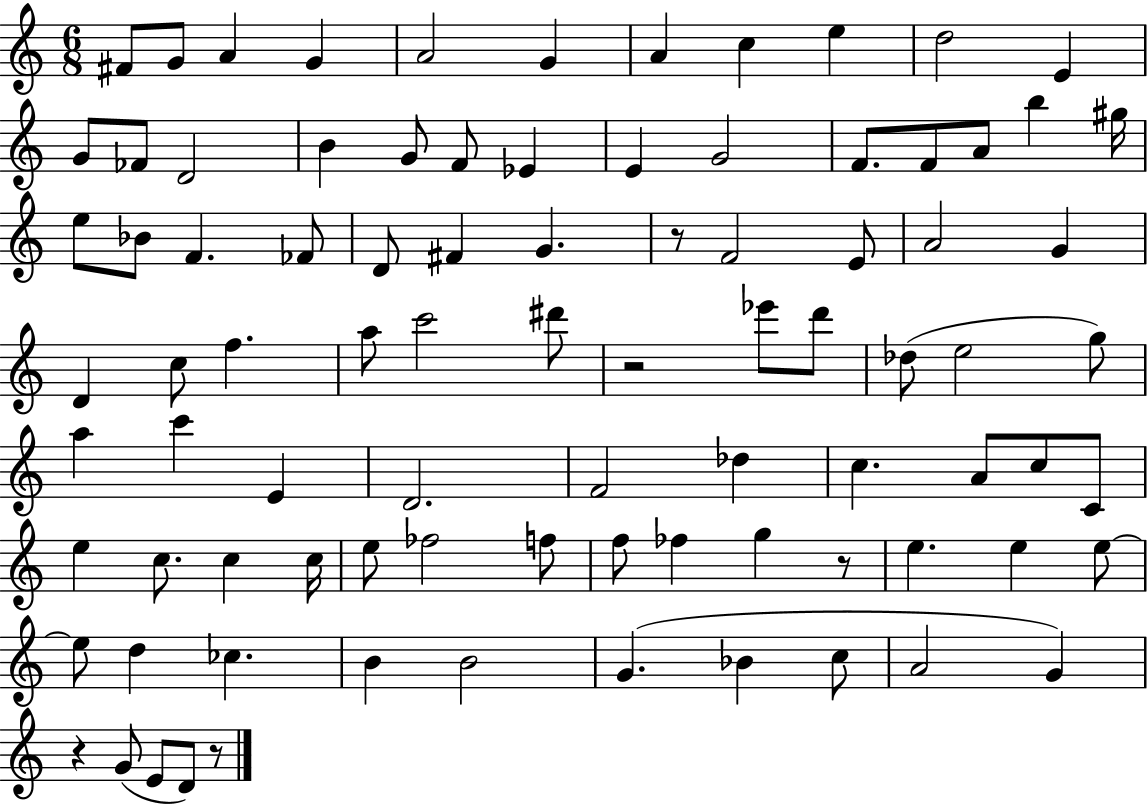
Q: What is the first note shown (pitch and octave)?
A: F#4